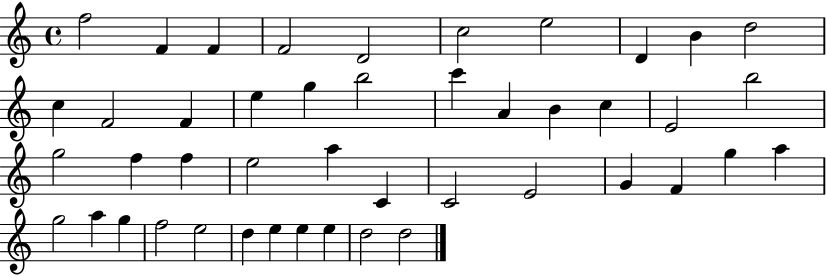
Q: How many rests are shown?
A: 0